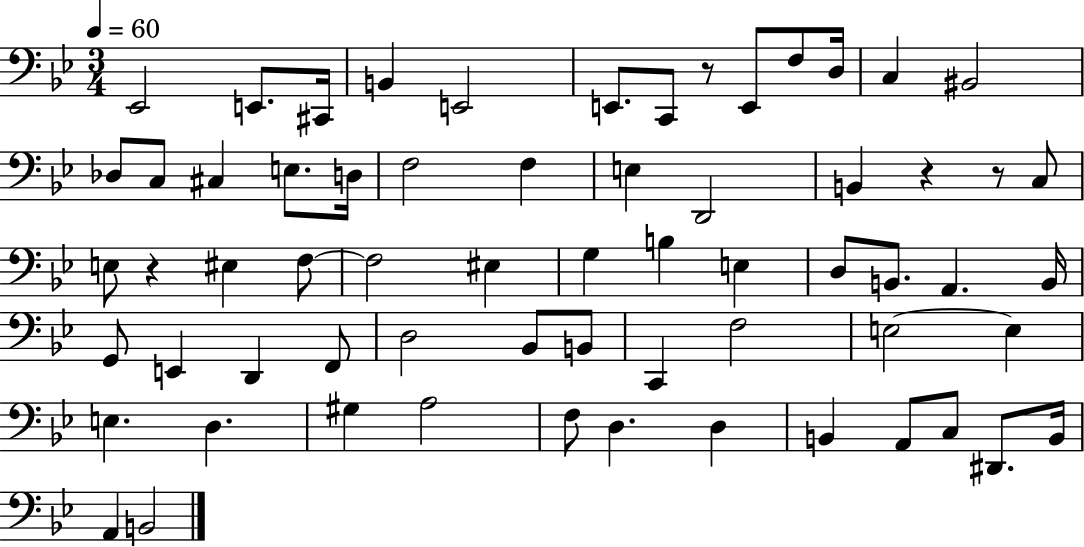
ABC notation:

X:1
T:
M:3/4
L:1/8
Q:1/4=60
K:Bb clef=bass
E,,4 =E,,3/2 ^C,,/2 | =B,,2 =E,,4 | =E,,3/2 C,, z =E,, F, D,/2 | C,2 ^B,,4 |
_D, C, ^C,2 =E,3/2 =D,/2 | F,4 F,2 | =E,2 D,,4 | =B,,2 z2 z C, |
=E, z2 ^E,2 F,- | F,4 ^E,2 | G,2 =B,2 =E,2 | D, =B,,3/2 A,,3 =B,,/2 |
G,, =E,,2 D,,2 F,, | D,4 B,, =B,, | C,,2 F,4 | =E,4- =E,2 |
=E,3 D,3 | ^G,2 A,4 | F, D,3 D,2 | =B,,2 A,, C, ^D,,3/2 =B,,/2 |
A,,2 =B,,4 |]